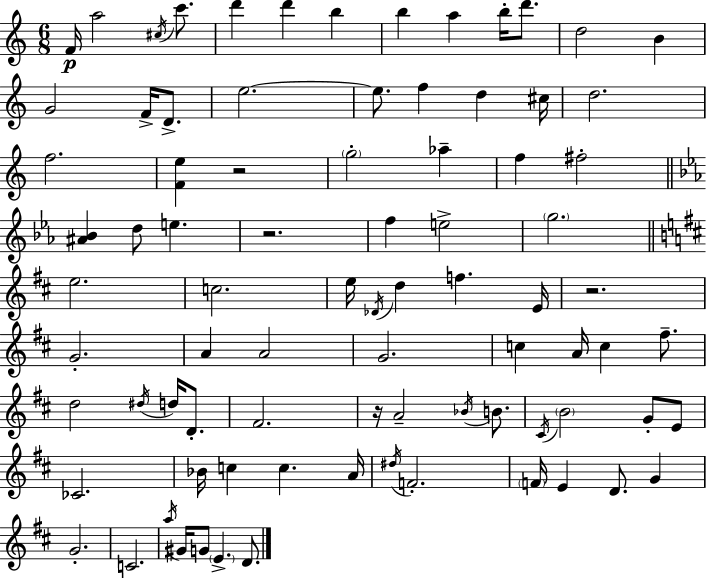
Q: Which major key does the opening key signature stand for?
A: C major